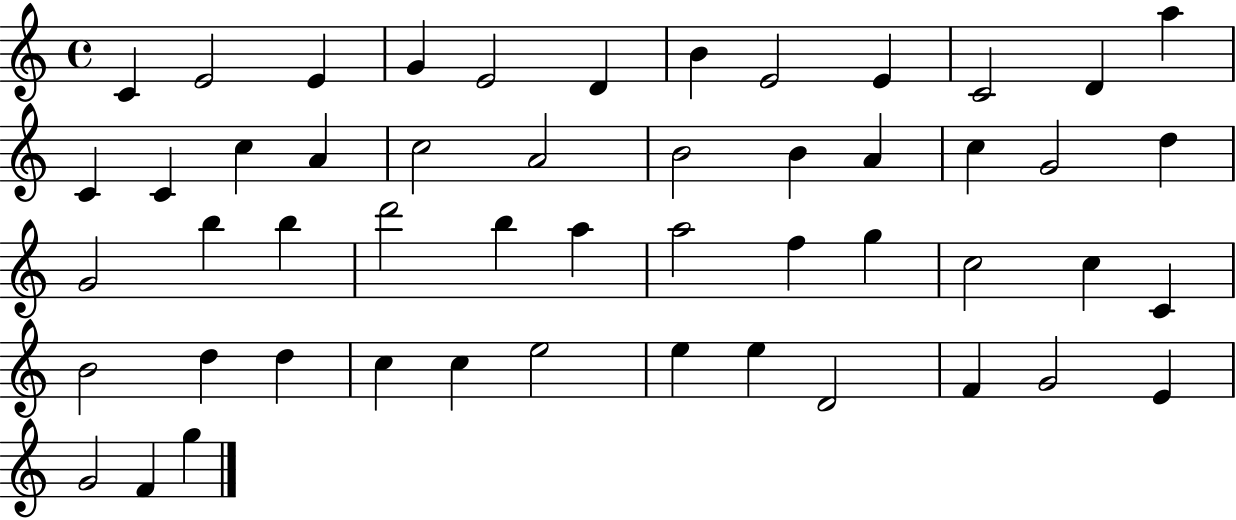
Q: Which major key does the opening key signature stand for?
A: C major